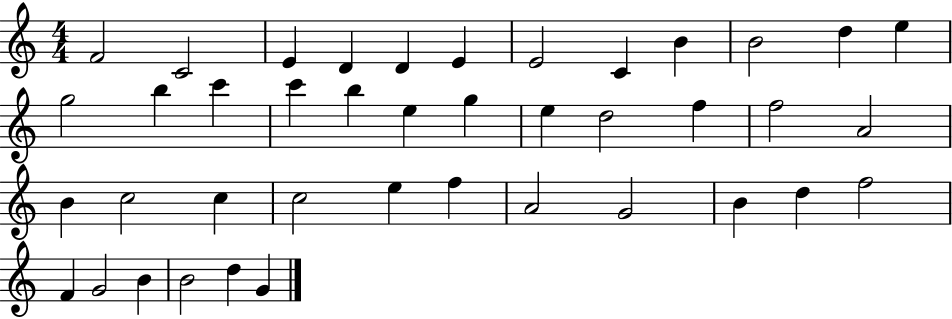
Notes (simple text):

F4/h C4/h E4/q D4/q D4/q E4/q E4/h C4/q B4/q B4/h D5/q E5/q G5/h B5/q C6/q C6/q B5/q E5/q G5/q E5/q D5/h F5/q F5/h A4/h B4/q C5/h C5/q C5/h E5/q F5/q A4/h G4/h B4/q D5/q F5/h F4/q G4/h B4/q B4/h D5/q G4/q